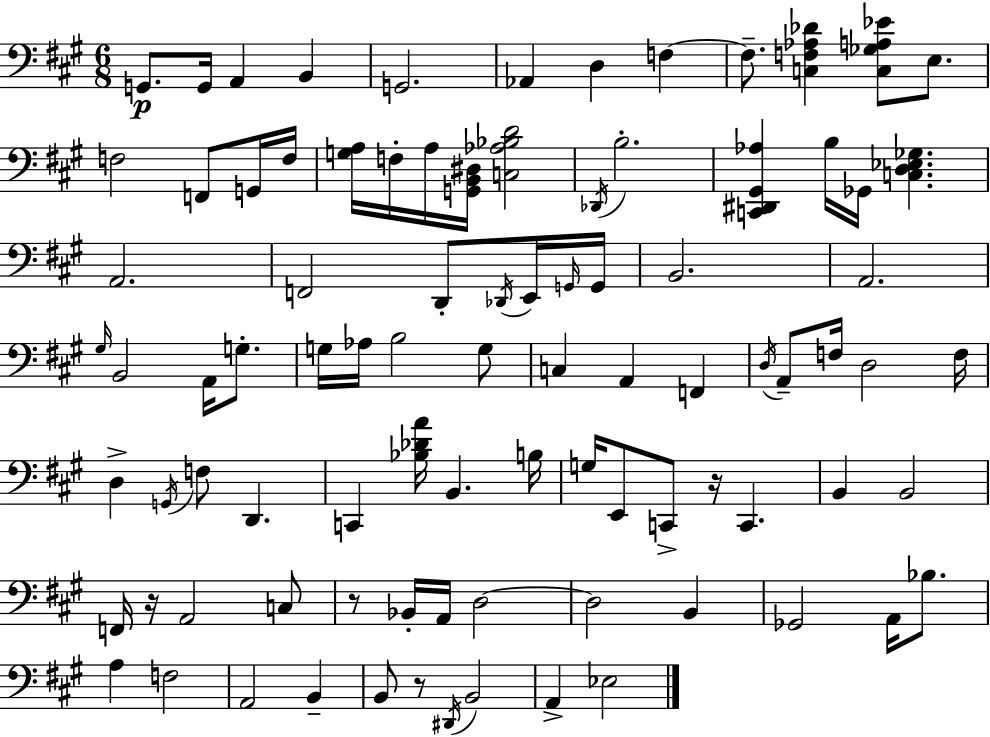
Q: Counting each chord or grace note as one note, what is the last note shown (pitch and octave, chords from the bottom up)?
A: Eb3